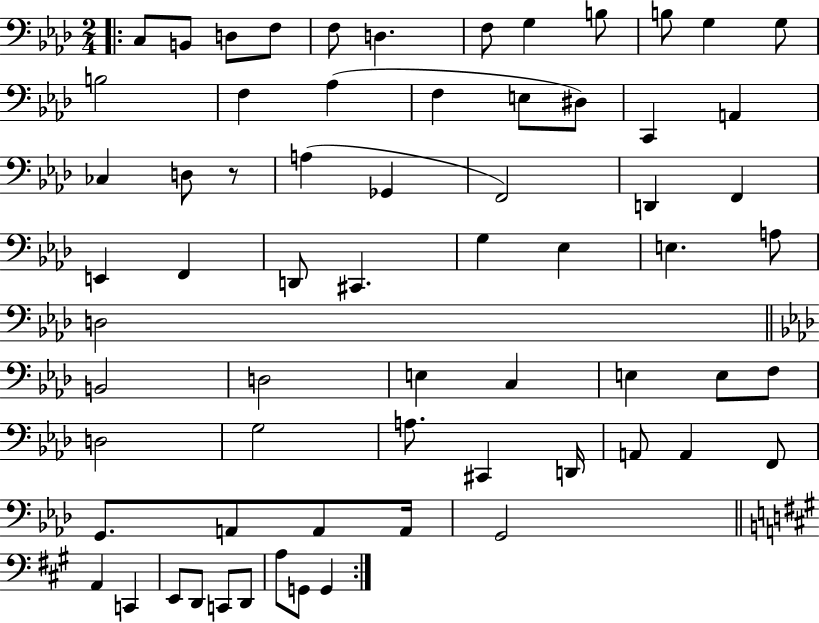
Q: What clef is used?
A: bass